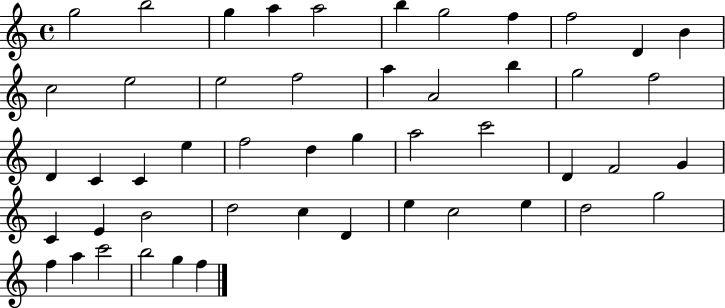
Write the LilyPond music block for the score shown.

{
  \clef treble
  \time 4/4
  \defaultTimeSignature
  \key c \major
  g''2 b''2 | g''4 a''4 a''2 | b''4 g''2 f''4 | f''2 d'4 b'4 | \break c''2 e''2 | e''2 f''2 | a''4 a'2 b''4 | g''2 f''2 | \break d'4 c'4 c'4 e''4 | f''2 d''4 g''4 | a''2 c'''2 | d'4 f'2 g'4 | \break c'4 e'4 b'2 | d''2 c''4 d'4 | e''4 c''2 e''4 | d''2 g''2 | \break f''4 a''4 c'''2 | b''2 g''4 f''4 | \bar "|."
}